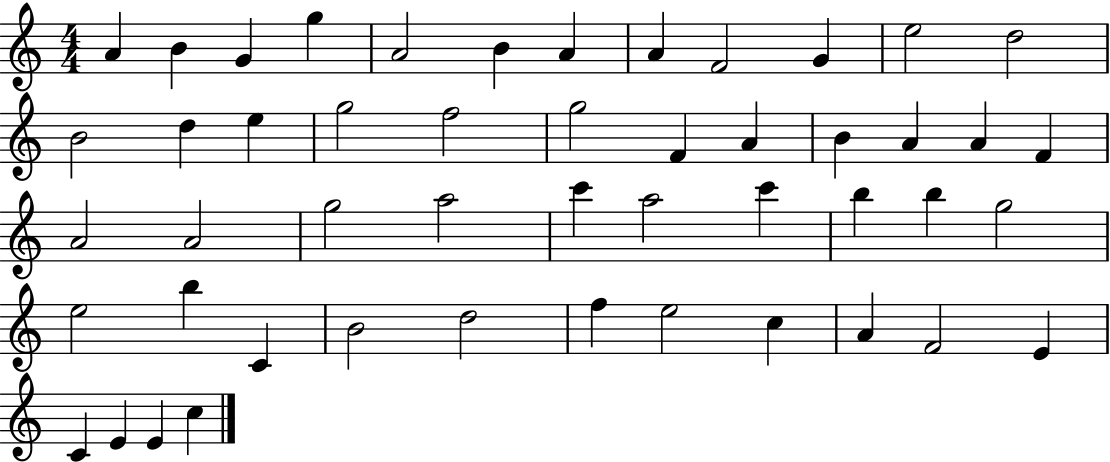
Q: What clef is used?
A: treble